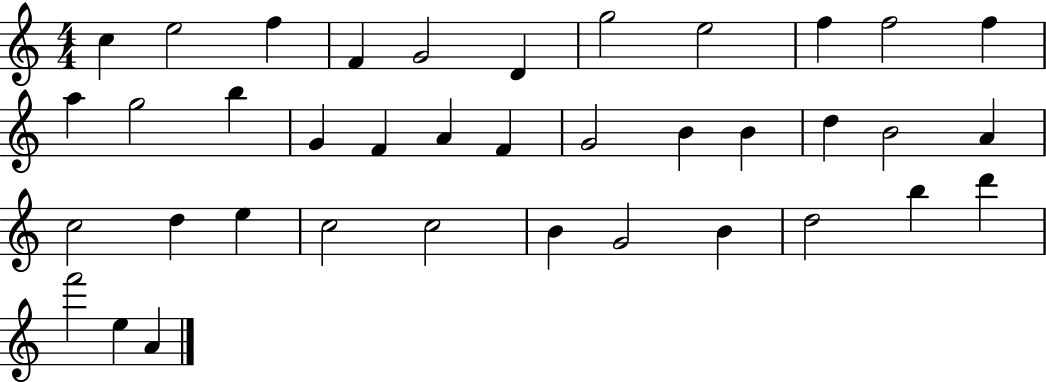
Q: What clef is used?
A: treble